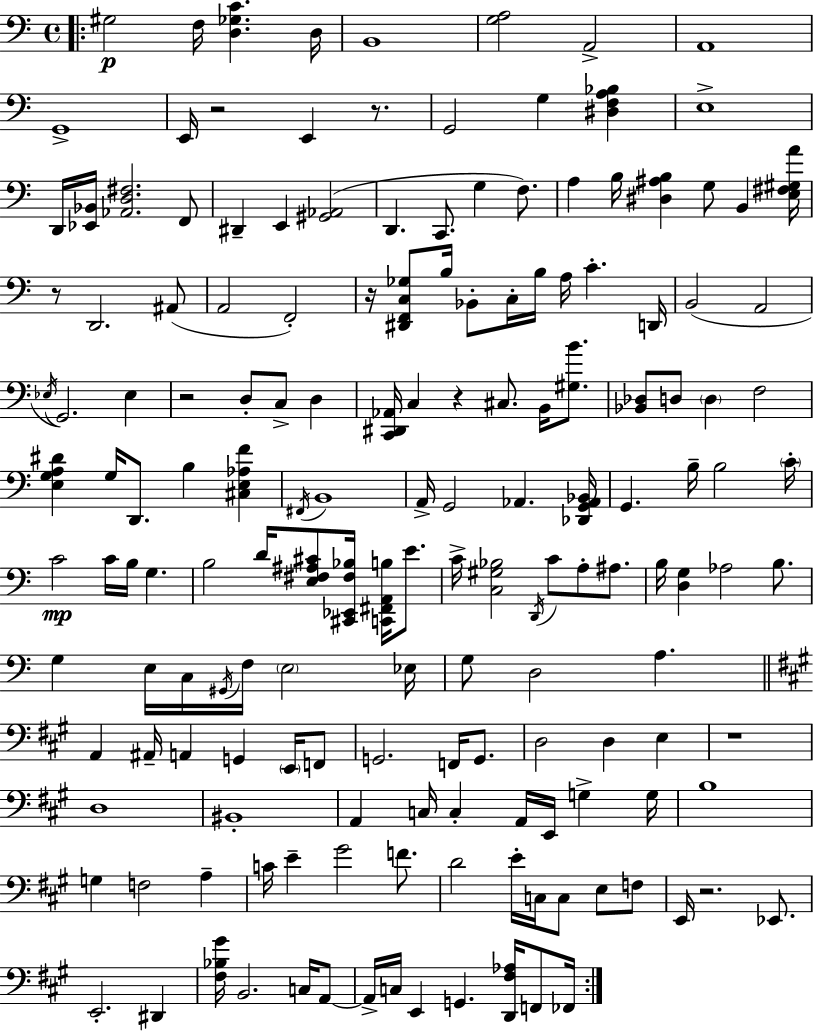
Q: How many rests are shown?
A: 8